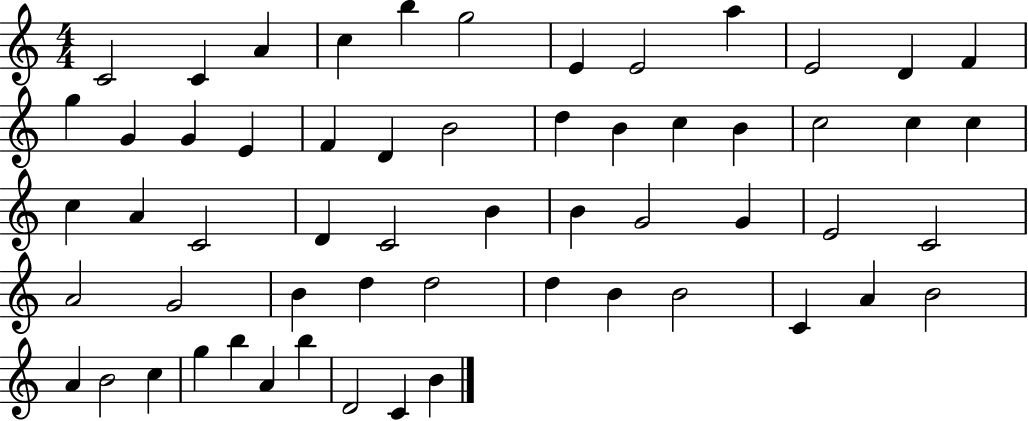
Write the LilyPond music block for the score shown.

{
  \clef treble
  \numericTimeSignature
  \time 4/4
  \key c \major
  c'2 c'4 a'4 | c''4 b''4 g''2 | e'4 e'2 a''4 | e'2 d'4 f'4 | \break g''4 g'4 g'4 e'4 | f'4 d'4 b'2 | d''4 b'4 c''4 b'4 | c''2 c''4 c''4 | \break c''4 a'4 c'2 | d'4 c'2 b'4 | b'4 g'2 g'4 | e'2 c'2 | \break a'2 g'2 | b'4 d''4 d''2 | d''4 b'4 b'2 | c'4 a'4 b'2 | \break a'4 b'2 c''4 | g''4 b''4 a'4 b''4 | d'2 c'4 b'4 | \bar "|."
}